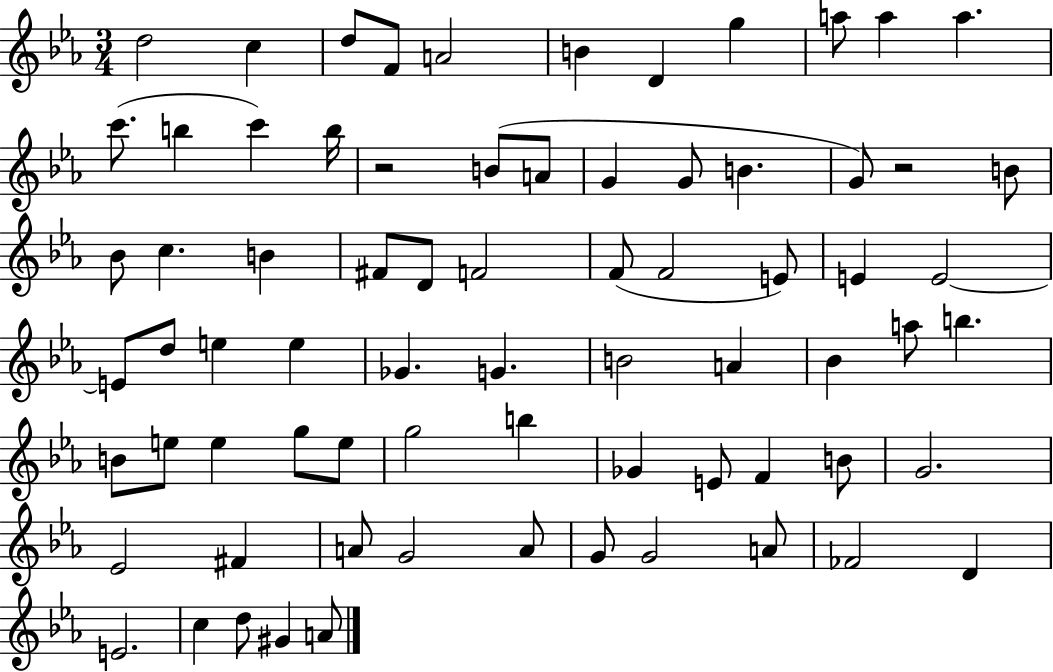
X:1
T:
M:3/4
L:1/8
K:Eb
d4 c2 | d F =A4 | =B2 D2 g2 | =a =a2 =a3 |
(c'3/2 =b2 c'2) =b/2 | z4 (=B =A | G2 G =B3 | G) z4 =B |
B c3 =B2 | ^F D =F4 | (F F4 =E) | =E2 =E4- |
=E d =e2 =e2 | _G3 =G3 | =B4 =A2 | B2 =a =b3 |
=B =e =e2 g =e | g4 =b2 | _G2 =E F2 =B | G6 |
E4 ^F2 | =A G4 =A | G G4 =A | _F4 D2 |
=E6 | c2 d ^G2 =A |]